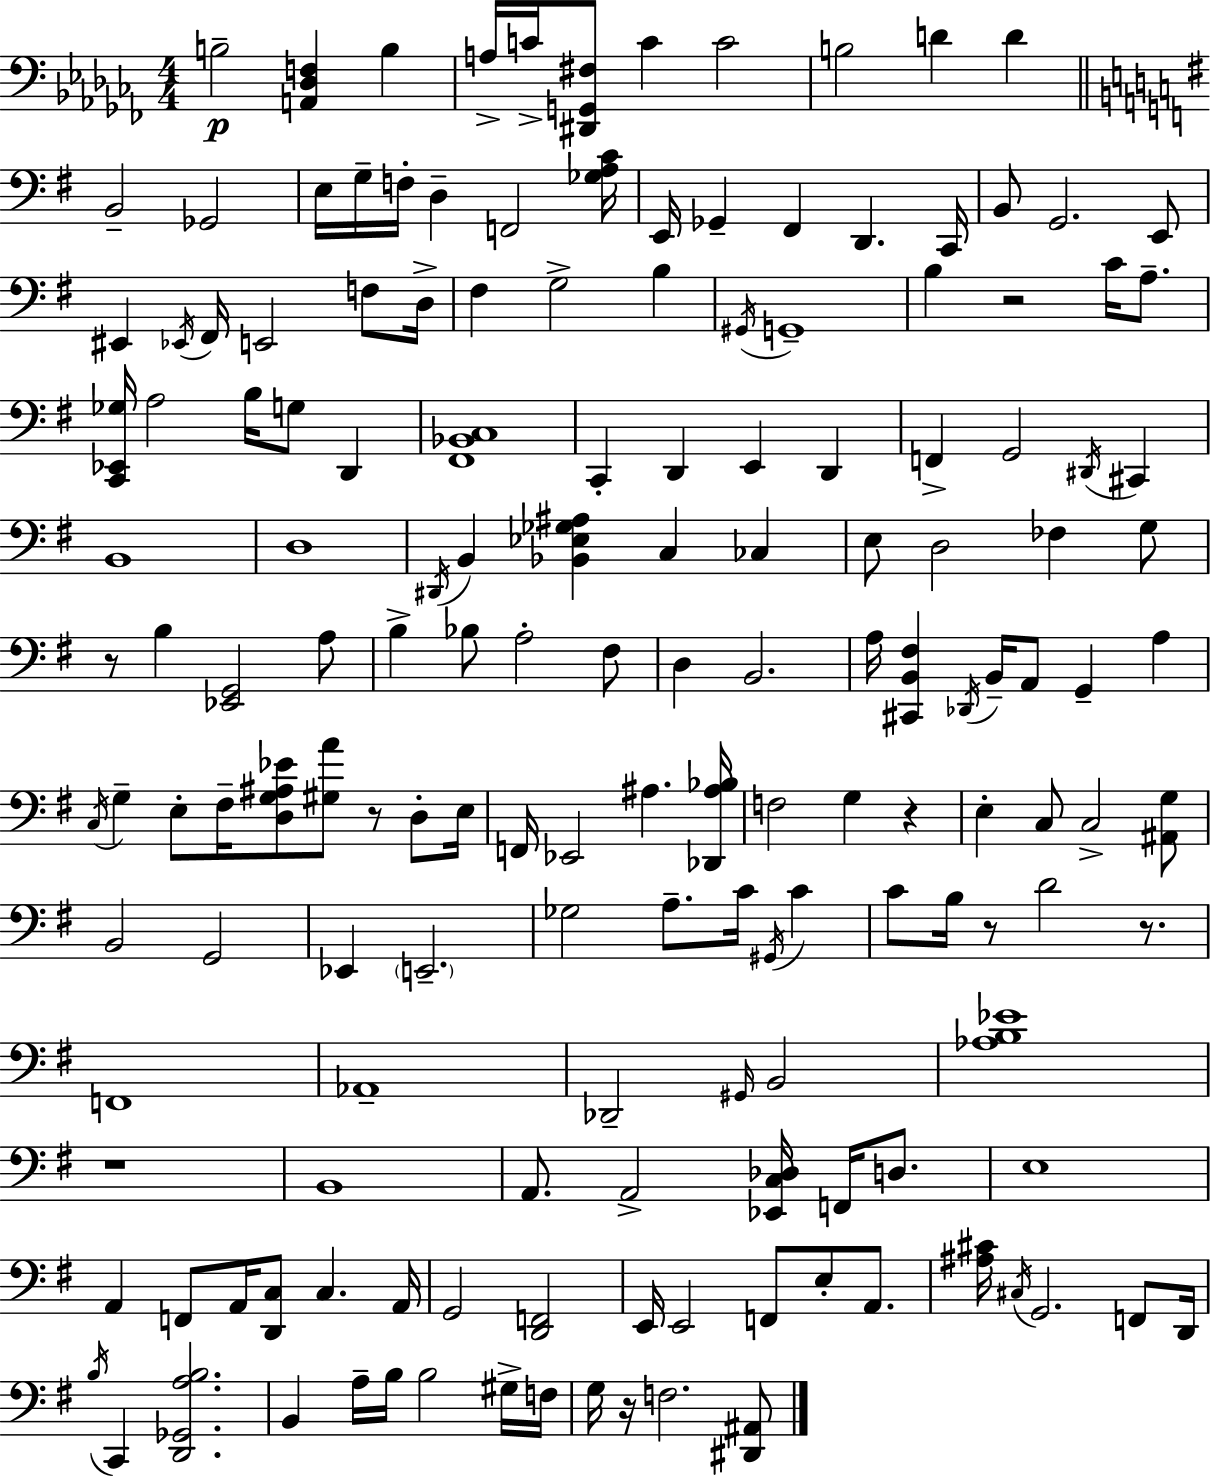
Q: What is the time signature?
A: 4/4